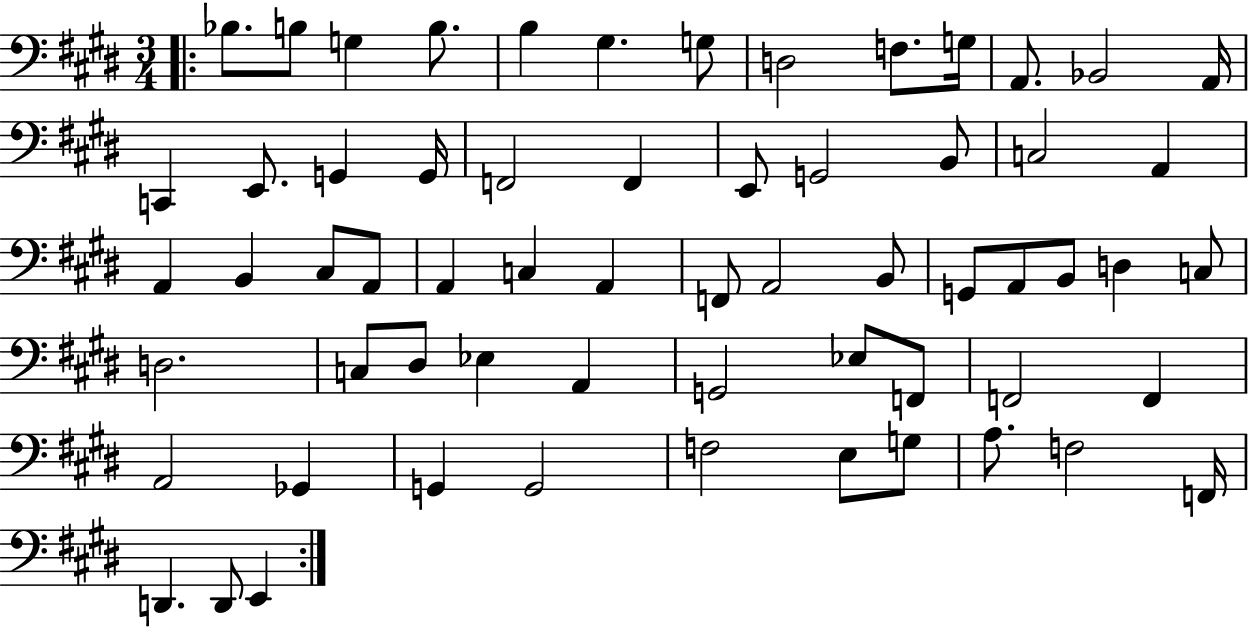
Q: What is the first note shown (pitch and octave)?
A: Bb3